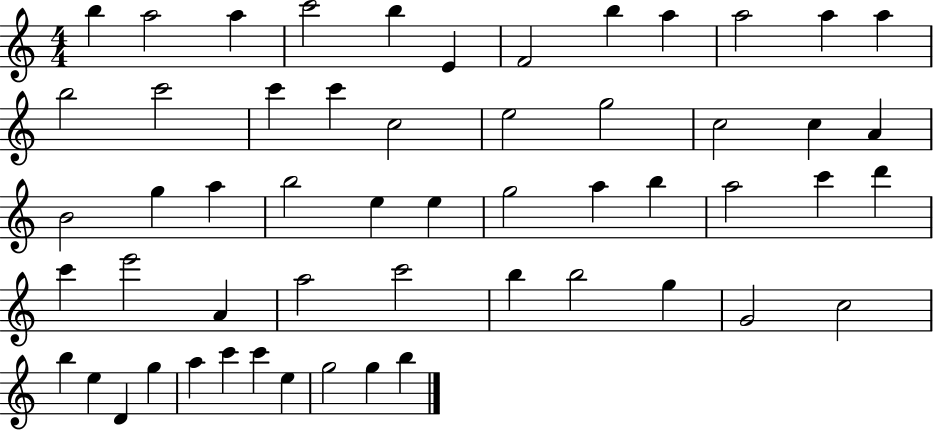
B5/q A5/h A5/q C6/h B5/q E4/q F4/h B5/q A5/q A5/h A5/q A5/q B5/h C6/h C6/q C6/q C5/h E5/h G5/h C5/h C5/q A4/q B4/h G5/q A5/q B5/h E5/q E5/q G5/h A5/q B5/q A5/h C6/q D6/q C6/q E6/h A4/q A5/h C6/h B5/q B5/h G5/q G4/h C5/h B5/q E5/q D4/q G5/q A5/q C6/q C6/q E5/q G5/h G5/q B5/q